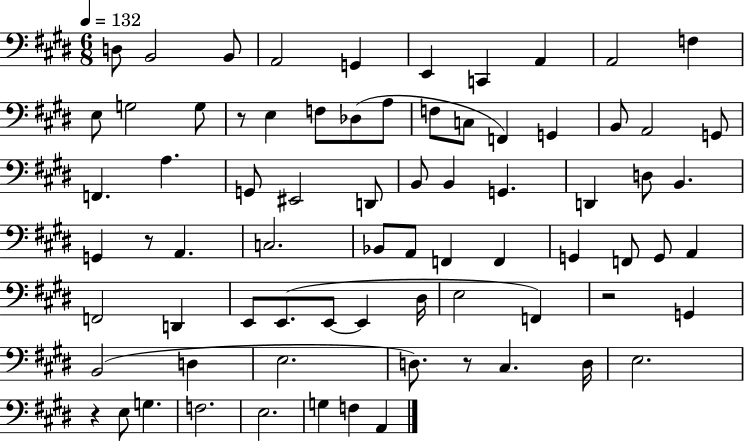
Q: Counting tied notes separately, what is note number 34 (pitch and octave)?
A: D3